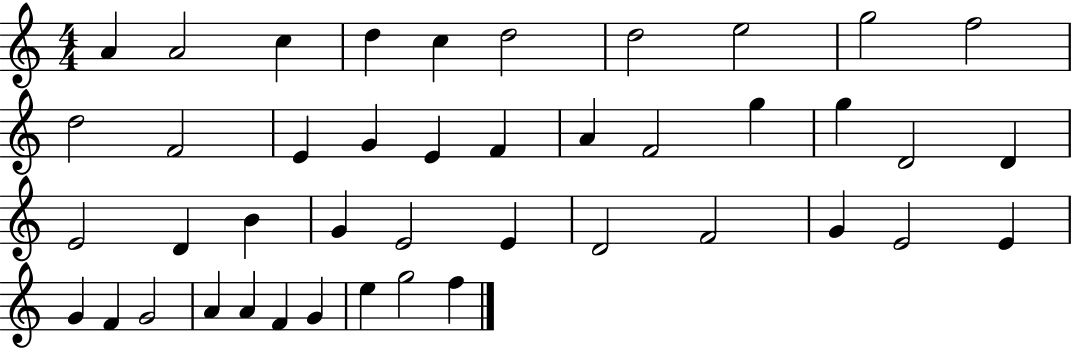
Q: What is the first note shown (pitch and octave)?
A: A4